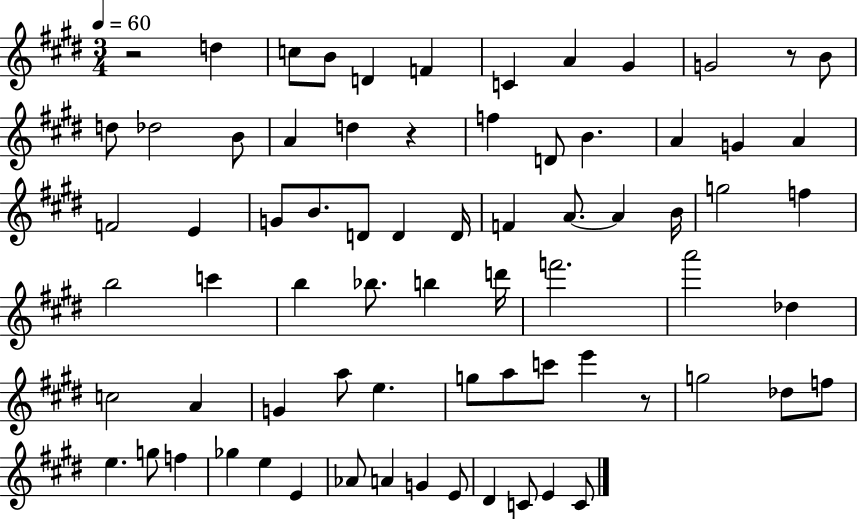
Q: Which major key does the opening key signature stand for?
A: E major